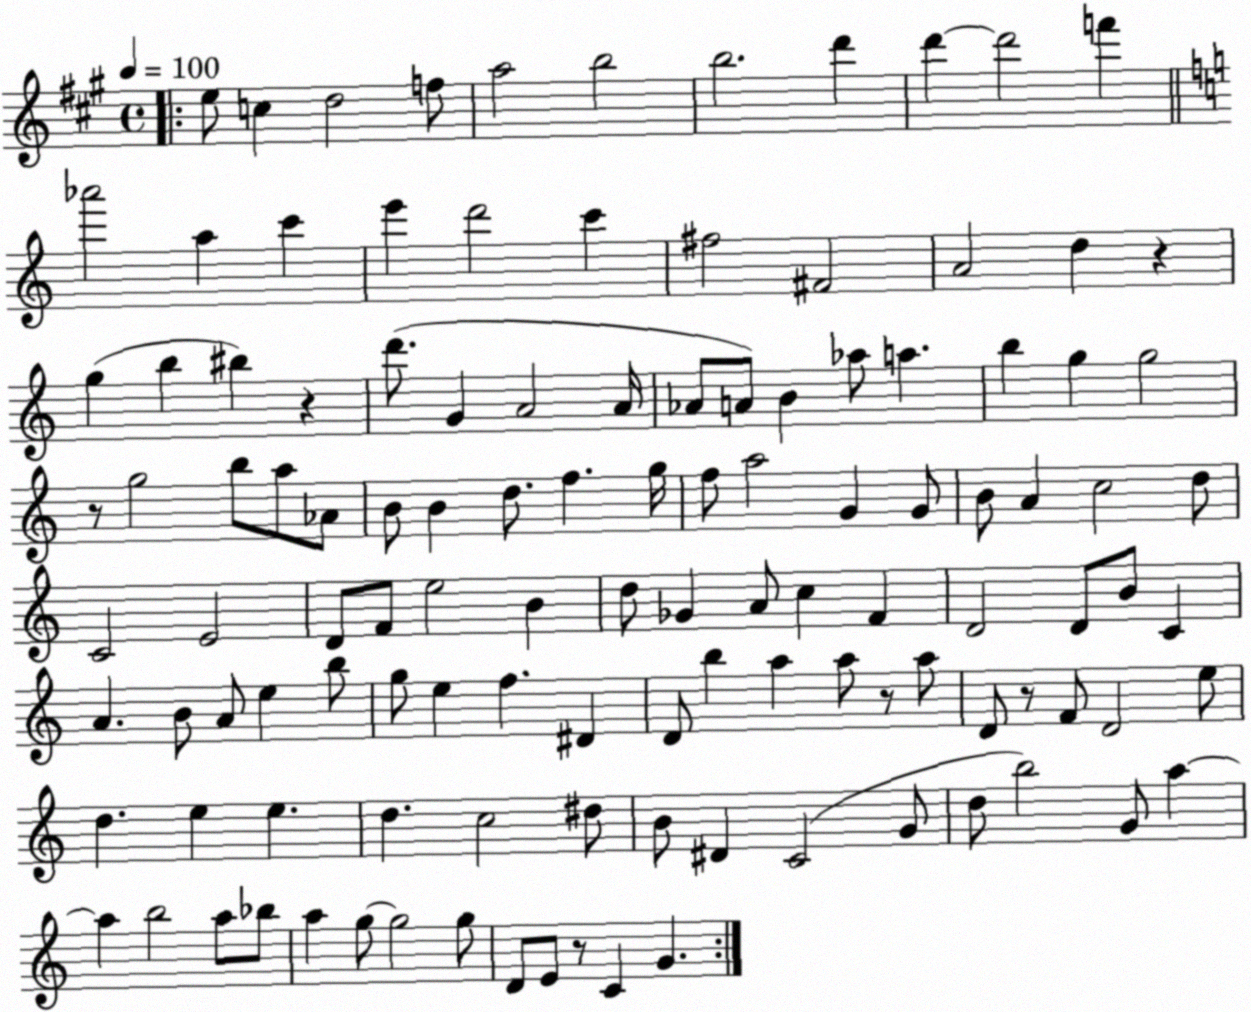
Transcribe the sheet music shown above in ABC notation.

X:1
T:
M:C
L:1/8
Q:1/4=100
K:A
|: e =c2 d4 =f | a4 b4 | b6 d'2 | d'2- d'4 =f'2 ||
K:C
_a'4 =a2 c'2 | e'2 d'4 c'2 | ^f4 ^F4 | A4 d2 z2 |
(g2 b2 ^b2) z2 | (d'3/2 G2 A4 A/2 | _A =A) B2 _a =a3 | b2 g2 g4 |
z g4 b a _A | B B2 d3/2 f3 g/2 | f a4 G2 G | B A2 c4 d |
C4 E4 | D F e4 B2 | d _G2 A c2 F2 | D4 D B C2 |
A3 B A e2 b | g e2 f3 ^D2 | D b2 a2 a z a | D z F D4 e |
d3 e2 e3 | d3 c4 ^d | B ^D2 (C4 G | d b4) G a2- |
a2 b4 a _b | a2 g- g4 g | D E z C2 G3 :|